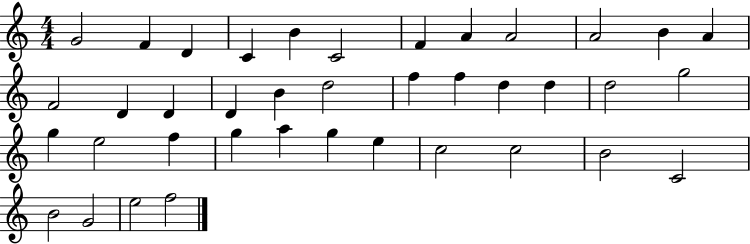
{
  \clef treble
  \numericTimeSignature
  \time 4/4
  \key c \major
  g'2 f'4 d'4 | c'4 b'4 c'2 | f'4 a'4 a'2 | a'2 b'4 a'4 | \break f'2 d'4 d'4 | d'4 b'4 d''2 | f''4 f''4 d''4 d''4 | d''2 g''2 | \break g''4 e''2 f''4 | g''4 a''4 g''4 e''4 | c''2 c''2 | b'2 c'2 | \break b'2 g'2 | e''2 f''2 | \bar "|."
}